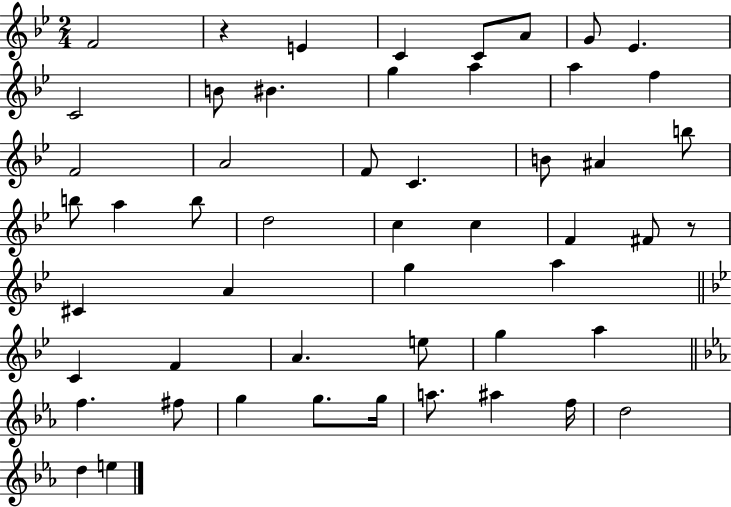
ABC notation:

X:1
T:
M:2/4
L:1/8
K:Bb
F4 | z2 =E2 | C2 C A | G E3 |
C4 | =B ^B3 | g2 a2 | a2 f2 |
F4 | A4 | F C3 | =B ^A2 =b |
=b a2 =b | d4 | c2 c2 | F2 ^F z |
^C2 A2 | g2 a2 ||
K:Gm
C2 F2 | A3 =e | g2 a2 ||
K:Eb
f3 ^f | g2 g3/2 g/2 | =a3/2 ^a2 f/2 | d4 |
d2 =e2 |]